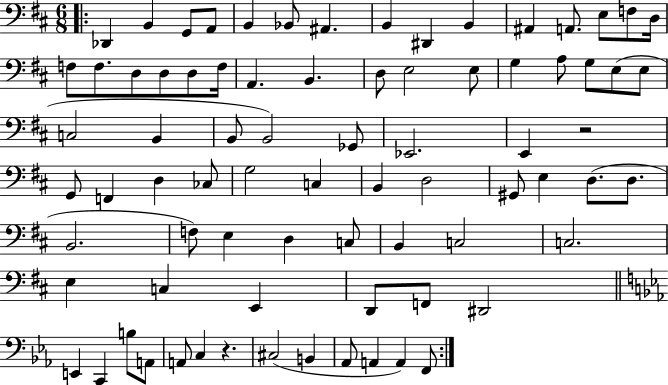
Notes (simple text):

Db2/q B2/q G2/e A2/e B2/q Bb2/e A#2/q. B2/q D#2/q B2/q A#2/q A2/e. E3/e F3/e D3/s F3/e F3/e. D3/e D3/e D3/e F3/s A2/q. B2/q. D3/e E3/h E3/e G3/q A3/e G3/e E3/e E3/e C3/h B2/q B2/e B2/h Gb2/e Eb2/h. E2/q R/h G2/e F2/q D3/q Cb3/e G3/h C3/q B2/q D3/h G#2/e E3/q D3/e. D3/e. B2/h. F3/e E3/q D3/q C3/e B2/q C3/h C3/h. E3/q C3/q E2/q D2/e F2/e D#2/h E2/q C2/q B3/e A2/e A2/e C3/q R/q. C#3/h B2/q Ab2/e A2/q A2/q F2/e